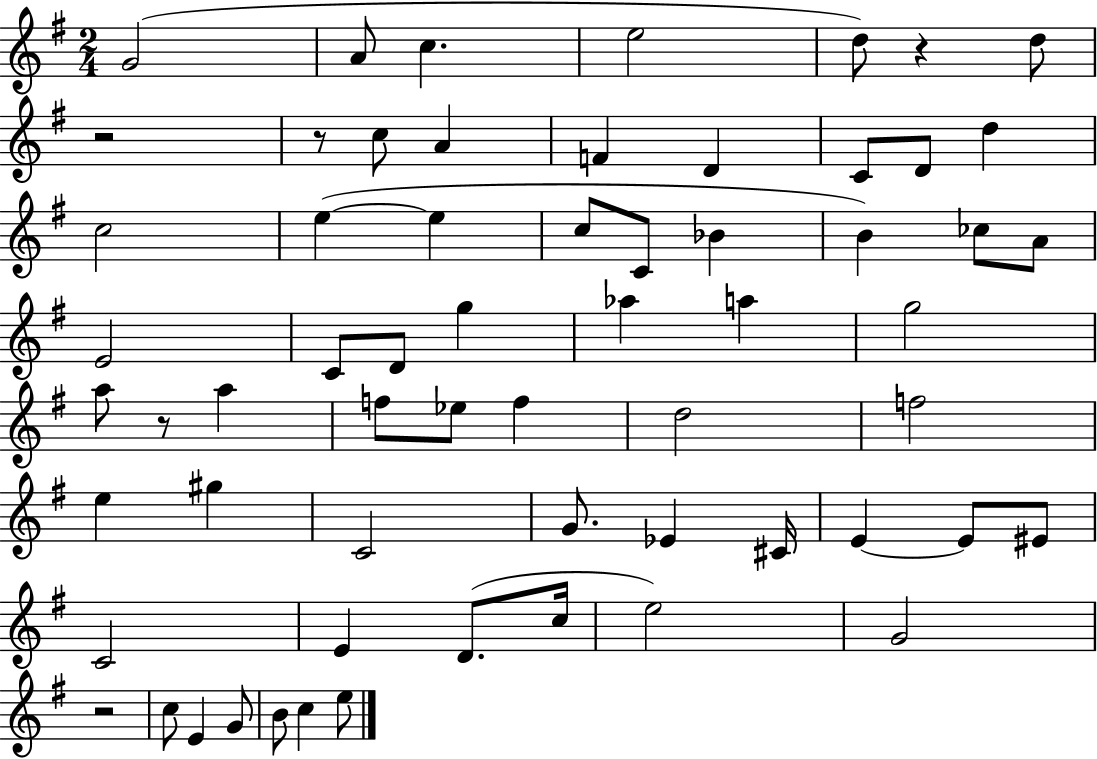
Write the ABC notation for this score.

X:1
T:
M:2/4
L:1/8
K:G
(G4 | A c3 | e4 | d) z2 d |
z4 | z c A2 | =F2 D2 | C D d2 |
c4 | (e2- e2 | c C _B2 | B2) _c A |
E4 | C D g2 | _a2 =a2 | g4 |
a z a2 | =f _e =f2 | d4 | =f4 |
e2 ^g2 | C4 | G3/2 _E2 ^C/2 | E2- E ^E |
C4 | E2 (D3/2 c/2 | e4) | G4 |
z4 | c E2 G | B c2 e |]